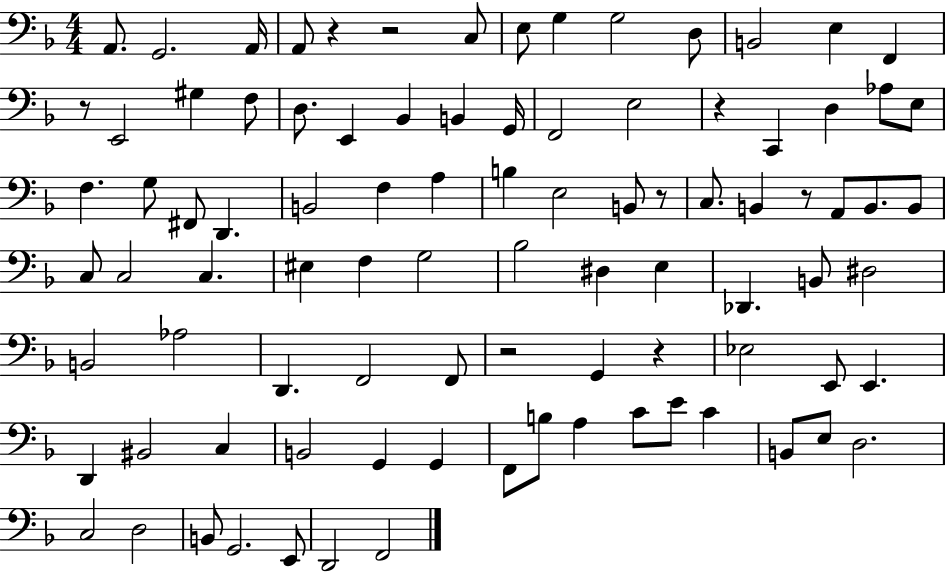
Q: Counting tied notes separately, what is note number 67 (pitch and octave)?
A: G2